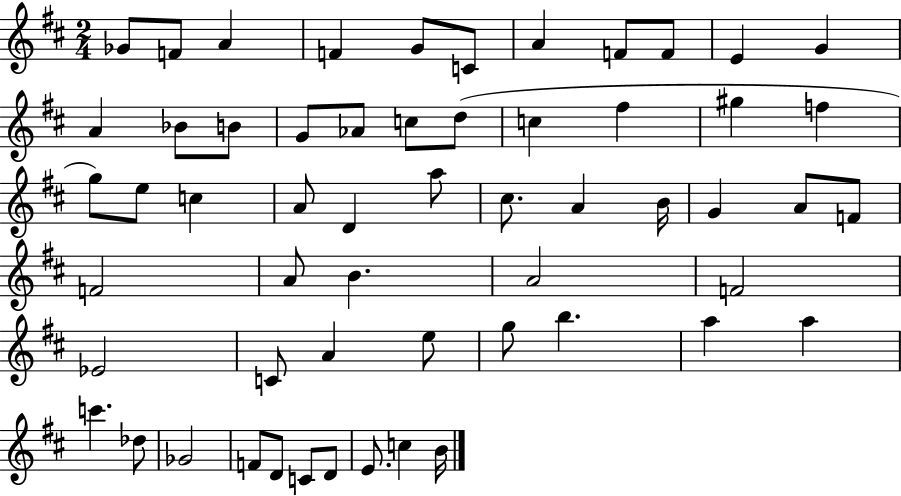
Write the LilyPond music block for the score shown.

{
  \clef treble
  \numericTimeSignature
  \time 2/4
  \key d \major
  ges'8 f'8 a'4 | f'4 g'8 c'8 | a'4 f'8 f'8 | e'4 g'4 | \break a'4 bes'8 b'8 | g'8 aes'8 c''8 d''8( | c''4 fis''4 | gis''4 f''4 | \break g''8) e''8 c''4 | a'8 d'4 a''8 | cis''8. a'4 b'16 | g'4 a'8 f'8 | \break f'2 | a'8 b'4. | a'2 | f'2 | \break ees'2 | c'8 a'4 e''8 | g''8 b''4. | a''4 a''4 | \break c'''4. des''8 | ges'2 | f'8 d'8 c'8 d'8 | e'8. c''4 b'16 | \break \bar "|."
}